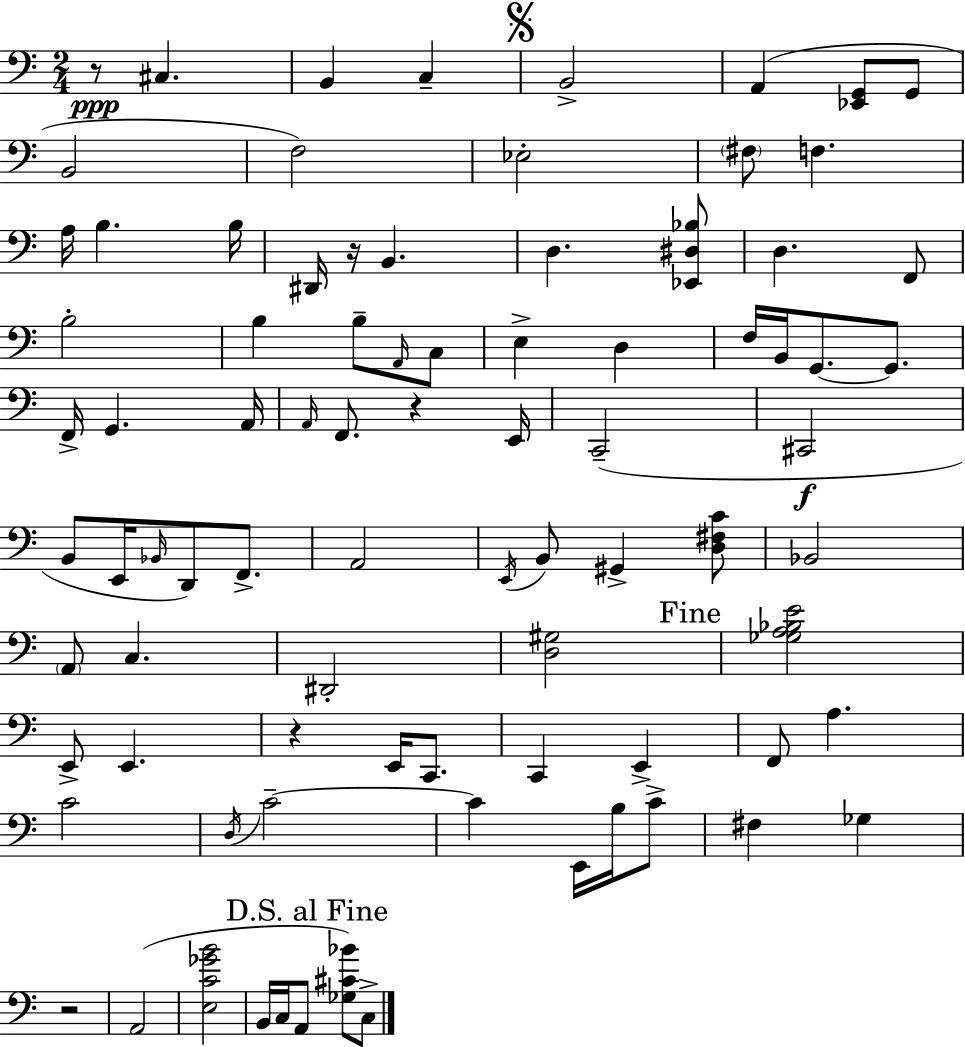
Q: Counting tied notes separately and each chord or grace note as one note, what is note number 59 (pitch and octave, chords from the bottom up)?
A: E2